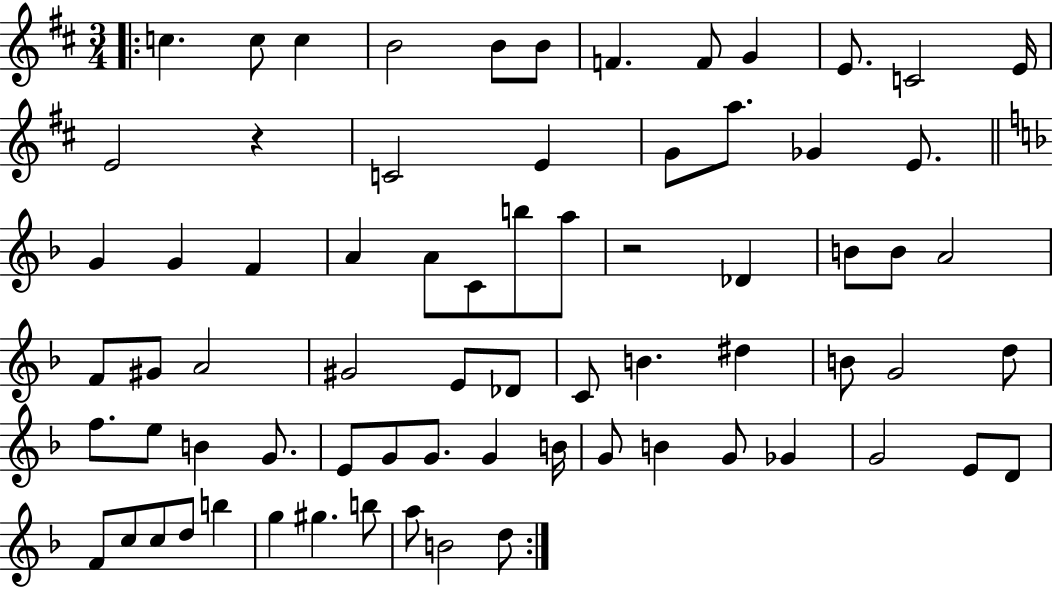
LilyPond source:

{
  \clef treble
  \numericTimeSignature
  \time 3/4
  \key d \major
  \repeat volta 2 { \bar ".|:" c''4. c''8 c''4 | b'2 b'8 b'8 | f'4. f'8 g'4 | e'8. c'2 e'16 | \break e'2 r4 | c'2 e'4 | g'8 a''8. ges'4 e'8. | \bar "||" \break \key f \major g'4 g'4 f'4 | a'4 a'8 c'8 b''8 a''8 | r2 des'4 | b'8 b'8 a'2 | \break f'8 gis'8 a'2 | gis'2 e'8 des'8 | c'8 b'4. dis''4 | b'8 g'2 d''8 | \break f''8. e''8 b'4 g'8. | e'8 g'8 g'8. g'4 b'16 | g'8 b'4 g'8 ges'4 | g'2 e'8 d'8 | \break f'8 c''8 c''8 d''8 b''4 | g''4 gis''4. b''8 | a''8 b'2 d''8 | }
}